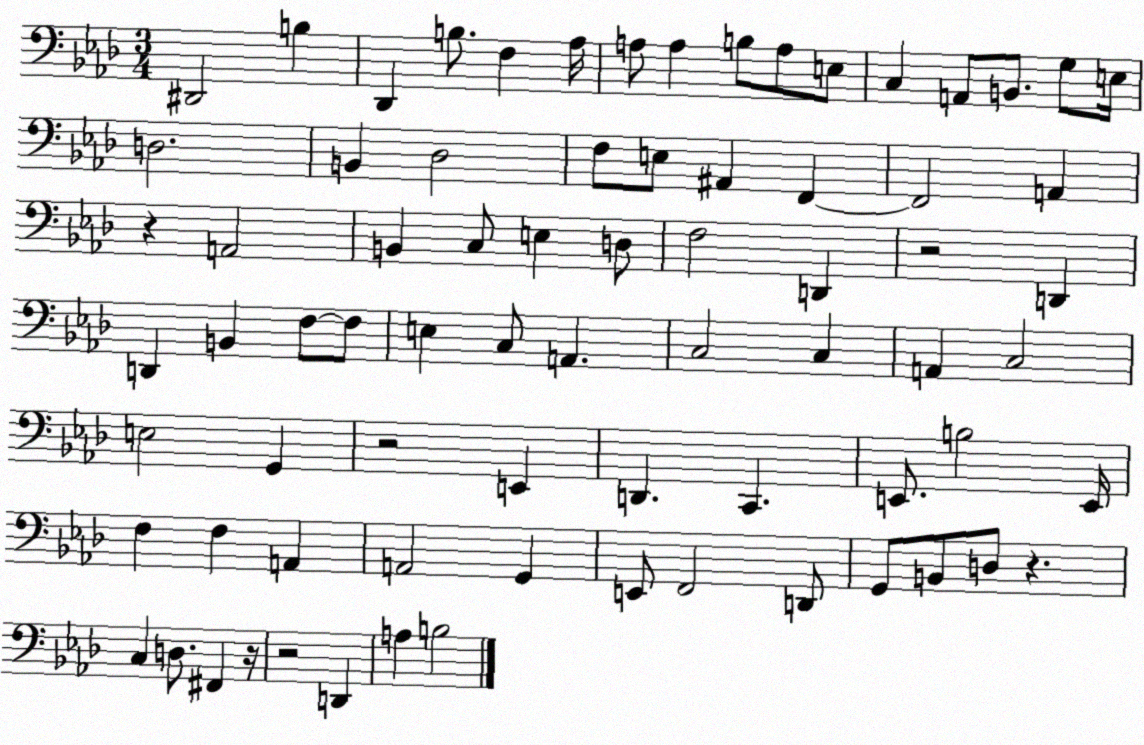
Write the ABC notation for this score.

X:1
T:
M:3/4
L:1/8
K:Ab clef=bass
^D,,4 =B,2 | D,,2 =B,3/2 F,2 A,/2 | =A, =A,2 =B, =A, =E, | C,2 =A,, =B,,3/2 G, =E,/2 |
=D,6 | =B,,2 D,4 | F, =E, ^A,,2 F,,2- | F,,4 =A,,2 |
z2 =A,,4 | =B,,2 C, =E,2 =D, | F,4 =D,,2 | z4 =D,,2 |
=D,,2 =B,,2 F,- F, | =E,2 C, =A,,3 | C,4 C,2 | =A,,2 C,4 |
=E,4 G,,2 | z4 =E,,2 | =D,,3 C,,3 | =E,,3/2 =B,4 =E,,/2 |
F,2 F,2 =A,,2 | =A,,4 G,,2 | =E,, F,,4 =D,, | G,, =B,, =D, z3 |
C,2 =D,3/2 ^F,,2 z/2 | z4 =D,,2 | =A,2 =B,4 |]